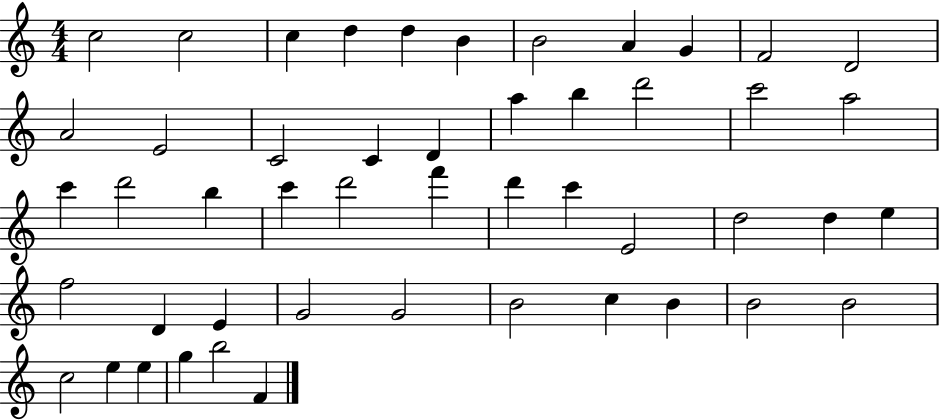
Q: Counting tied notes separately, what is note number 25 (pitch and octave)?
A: C6